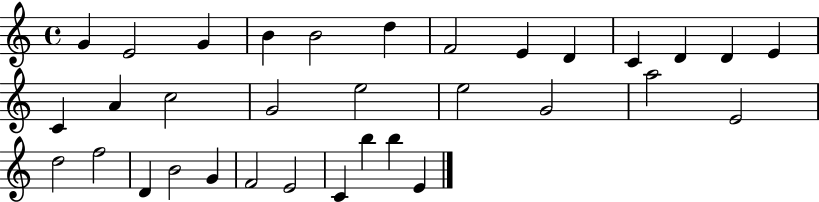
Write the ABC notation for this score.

X:1
T:
M:C
L:1/8
K:C
G2 E4 G2 | B2 B4 d2 | F4 E2 D2 | C2 D2 D2 E2 |
C2 A2 c4 | G4 e4 | e4 G4 | a4 E4 |
d4 f4 | D2 B4 G2 | F4 E4 | C2 b2 b2 E2 |]